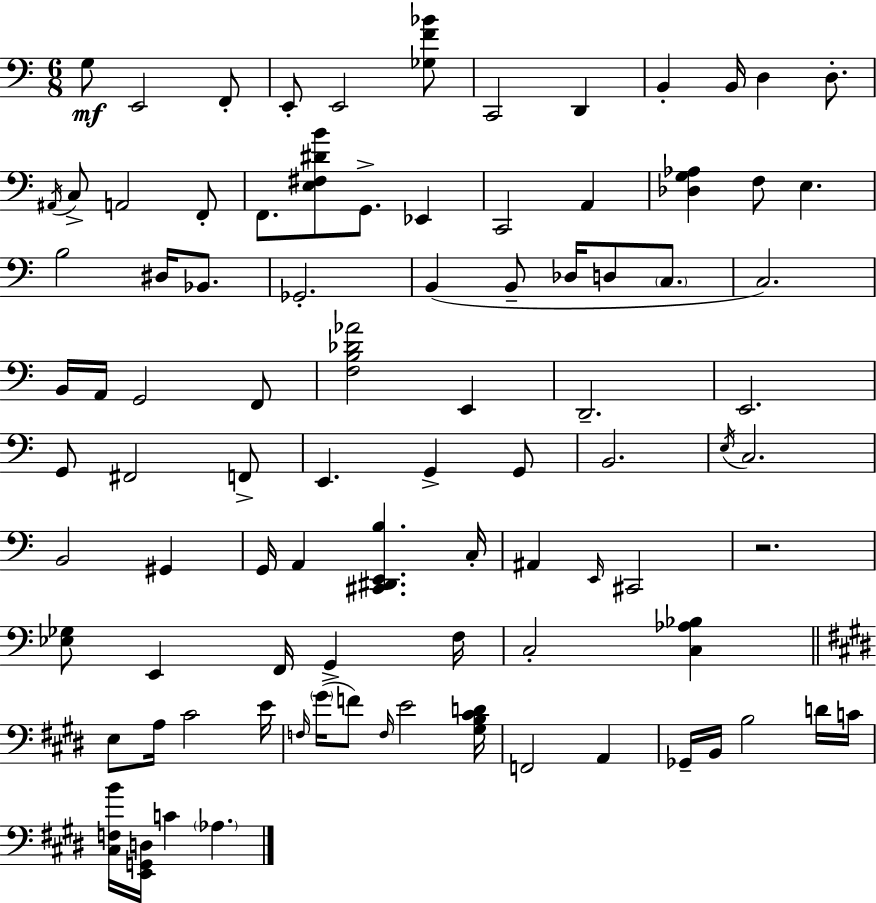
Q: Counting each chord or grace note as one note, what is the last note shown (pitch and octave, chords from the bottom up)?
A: Ab3